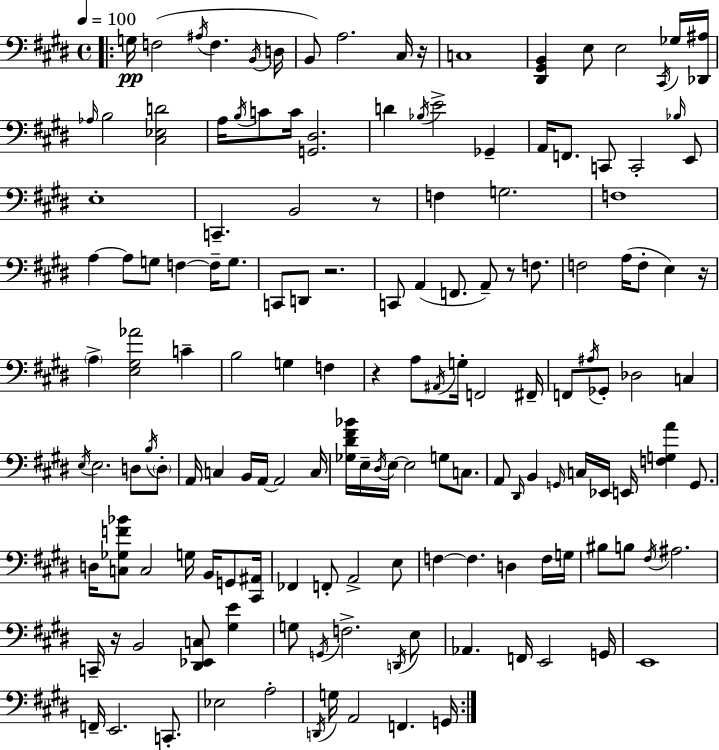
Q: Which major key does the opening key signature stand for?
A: E major